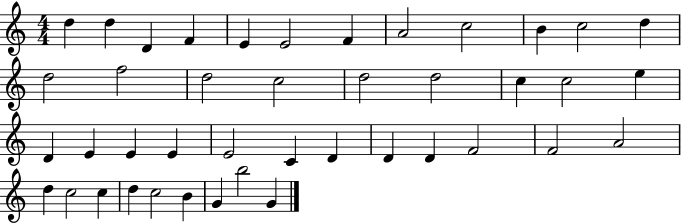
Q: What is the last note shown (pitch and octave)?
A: G4